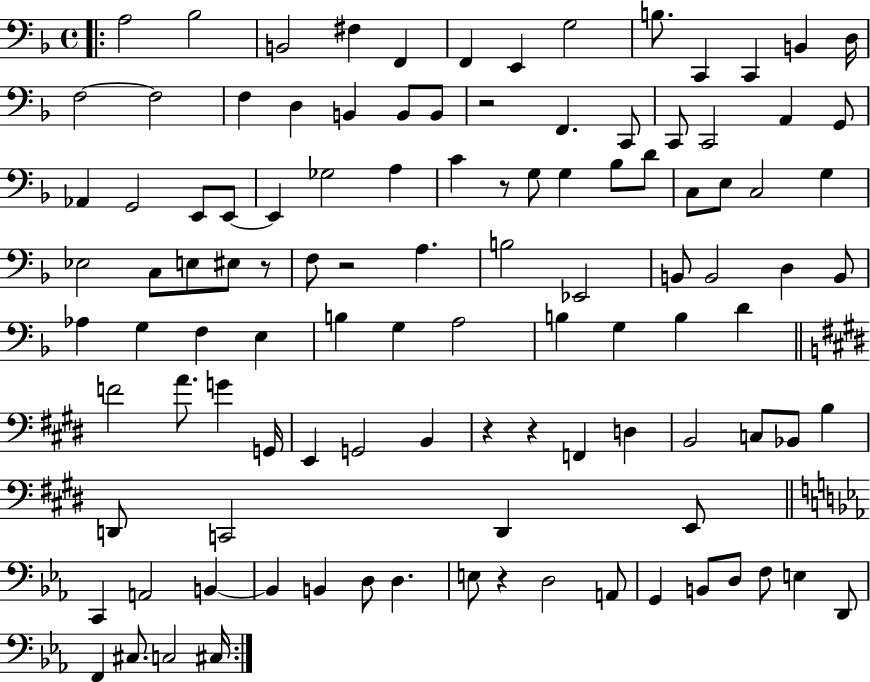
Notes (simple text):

A3/h Bb3/h B2/h F#3/q F2/q F2/q E2/q G3/h B3/e. C2/q C2/q B2/q D3/s F3/h F3/h F3/q D3/q B2/q B2/e B2/e R/h F2/q. C2/e C2/e C2/h A2/q G2/e Ab2/q G2/h E2/e E2/e E2/q Gb3/h A3/q C4/q R/e G3/e G3/q Bb3/e D4/e C3/e E3/e C3/h G3/q Eb3/h C3/e E3/e E#3/e R/e F3/e R/h A3/q. B3/h Eb2/h B2/e B2/h D3/q B2/e Ab3/q G3/q F3/q E3/q B3/q G3/q A3/h B3/q G3/q B3/q D4/q F4/h A4/e. G4/q G2/s E2/q G2/h B2/q R/q R/q F2/q D3/q B2/h C3/e Bb2/e B3/q D2/e C2/h D2/q E2/e C2/q A2/h B2/q B2/q B2/q D3/e D3/q. E3/e R/q D3/h A2/e G2/q B2/e D3/e F3/e E3/q D2/e F2/q C#3/e. C3/h C#3/s